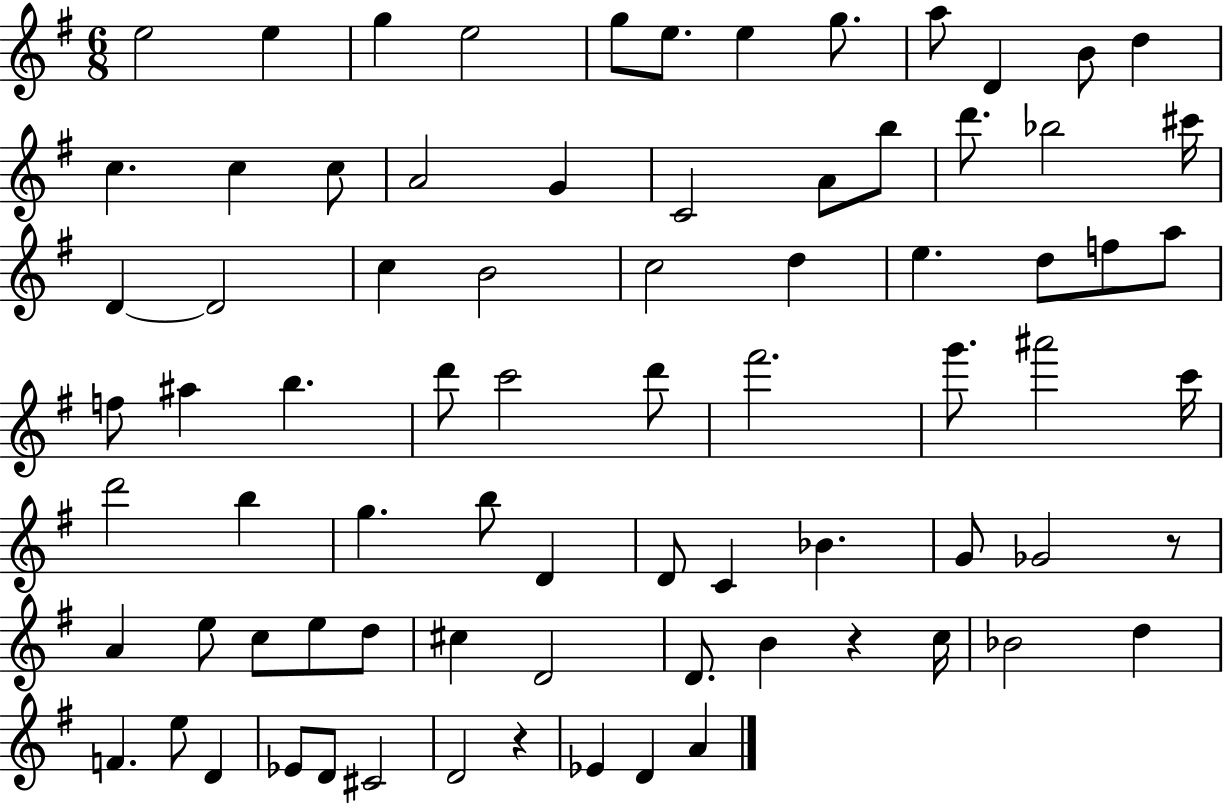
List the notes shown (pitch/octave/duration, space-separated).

E5/h E5/q G5/q E5/h G5/e E5/e. E5/q G5/e. A5/e D4/q B4/e D5/q C5/q. C5/q C5/e A4/h G4/q C4/h A4/e B5/e D6/e. Bb5/h C#6/s D4/q D4/h C5/q B4/h C5/h D5/q E5/q. D5/e F5/e A5/e F5/e A#5/q B5/q. D6/e C6/h D6/e F#6/h. G6/e. A#6/h C6/s D6/h B5/q G5/q. B5/e D4/q D4/e C4/q Bb4/q. G4/e Gb4/h R/e A4/q E5/e C5/e E5/e D5/e C#5/q D4/h D4/e. B4/q R/q C5/s Bb4/h D5/q F4/q. E5/e D4/q Eb4/e D4/e C#4/h D4/h R/q Eb4/q D4/q A4/q